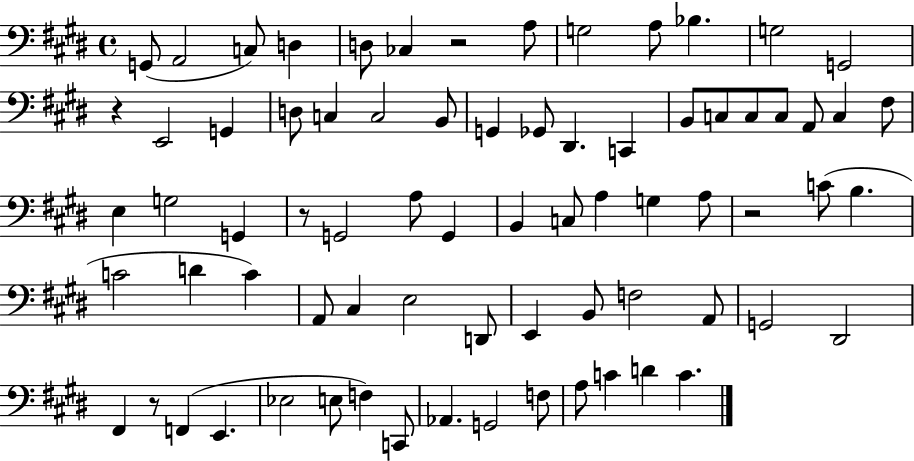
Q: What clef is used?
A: bass